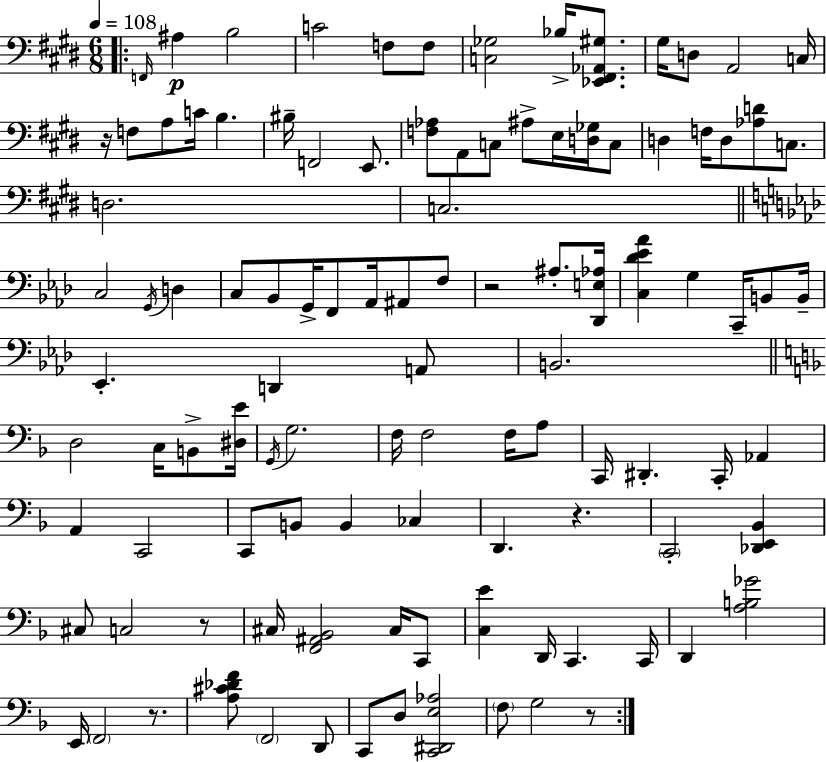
{F2/s} A#3/q B3/h C4/h F3/e F3/e [C3,Gb3]/h Bb3/s [Eb2,F#2,Ab2,G#3]/e. G#3/s D3/e A2/h C3/s R/s F3/e A3/e C4/s B3/q. B#3/s F2/h E2/e. [F3,Ab3]/e A2/e C3/e A#3/e E3/s [D3,Gb3]/s C3/e D3/q F3/s D3/e [Ab3,D4]/e C3/e. D3/h. C3/h. C3/h {G2/s} D3/q C3/e Bb2/e G2/s F2/e Ab2/s A#2/e F3/e R/h A#3/e. [Db2,E3,Ab3]/s [C3,Db4,Eb4,Ab4]/q G3/q C2/s B2/e B2/s Eb2/q. D2/q A2/e B2/h. D3/h C3/s B2/e [D#3,E4]/s {G2/s} G3/h. F3/s F3/h F3/s A3/e C2/s D#2/q. C2/s Ab2/q A2/q C2/h C2/e B2/e B2/q Cb3/q D2/q. R/q. C2/h [Db2,E2,Bb2]/q C#3/e C3/h R/e C#3/s [F2,A#2,Bb2]/h C#3/s C2/e [C3,E4]/q D2/s C2/q. C2/s D2/q [A3,B3,Gb4]/h E2/s F2/h R/e. [A3,C#4,Db4,F4]/e F2/h D2/e C2/e D3/e [C2,D#2,E3,Ab3]/h F3/e G3/h R/e